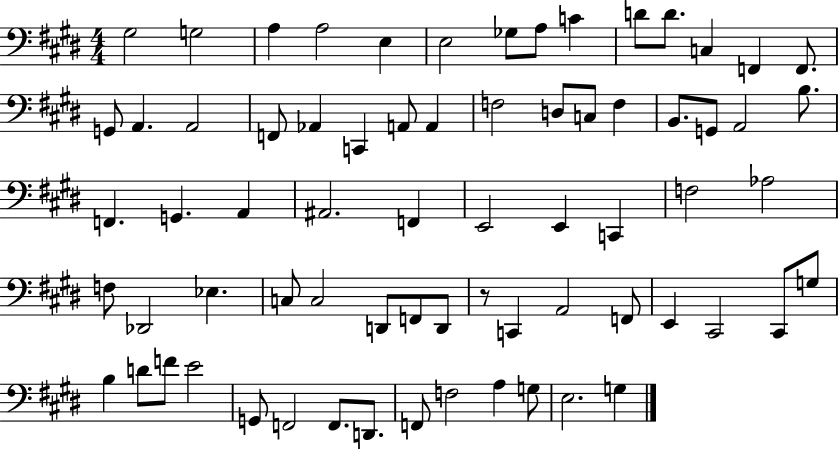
G#3/h G3/h A3/q A3/h E3/q E3/h Gb3/e A3/e C4/q D4/e D4/e. C3/q F2/q F2/e. G2/e A2/q. A2/h F2/e Ab2/q C2/q A2/e A2/q F3/h D3/e C3/e F3/q B2/e. G2/e A2/h B3/e. F2/q. G2/q. A2/q A#2/h. F2/q E2/h E2/q C2/q F3/h Ab3/h F3/e Db2/h Eb3/q. C3/e C3/h D2/e F2/e D2/e R/e C2/q A2/h F2/e E2/q C#2/h C#2/e G3/e B3/q D4/e F4/e E4/h G2/e F2/h F2/e. D2/e. F2/e F3/h A3/q G3/e E3/h. G3/q